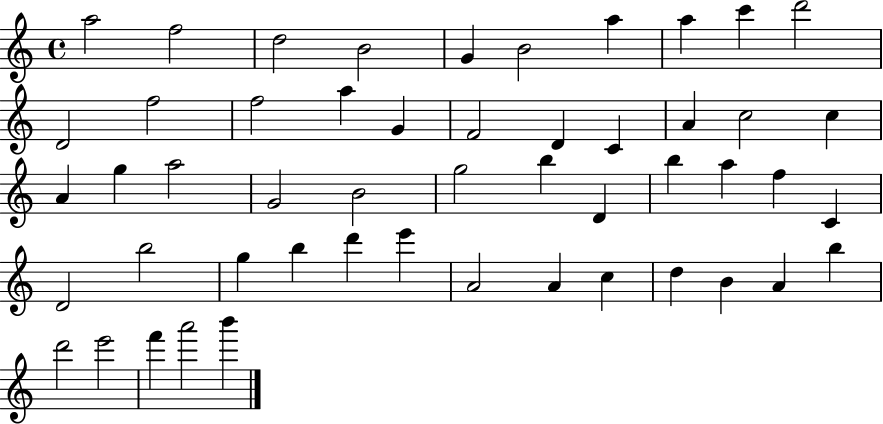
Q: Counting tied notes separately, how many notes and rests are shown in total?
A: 51